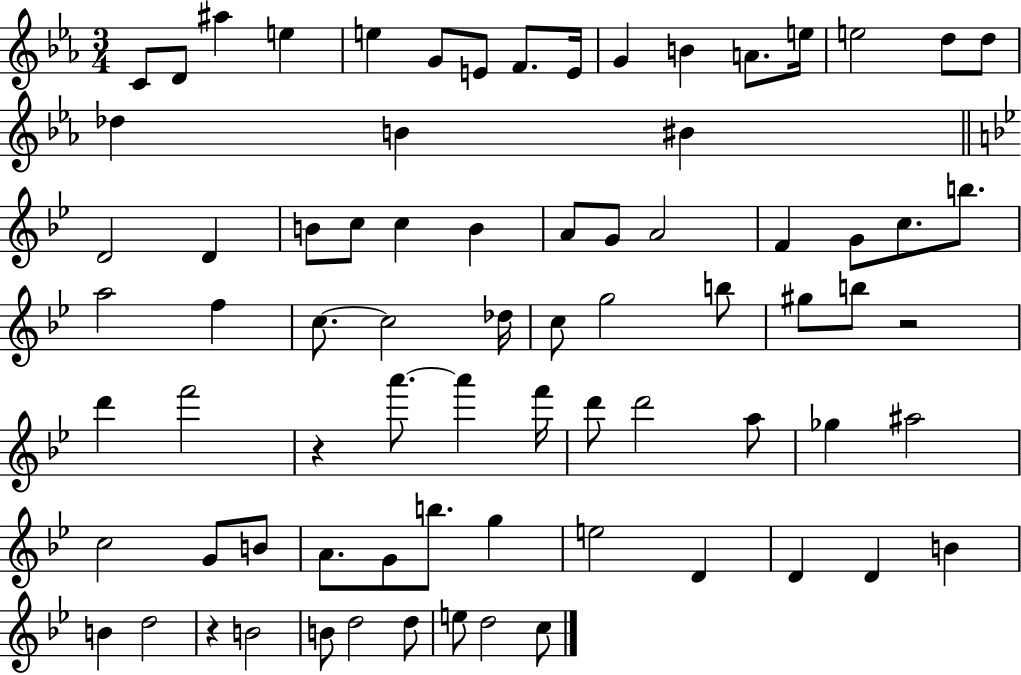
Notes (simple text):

C4/e D4/e A#5/q E5/q E5/q G4/e E4/e F4/e. E4/s G4/q B4/q A4/e. E5/s E5/h D5/e D5/e Db5/q B4/q B#4/q D4/h D4/q B4/e C5/e C5/q B4/q A4/e G4/e A4/h F4/q G4/e C5/e. B5/e. A5/h F5/q C5/e. C5/h Db5/s C5/e G5/h B5/e G#5/e B5/e R/h D6/q F6/h R/q A6/e. A6/q F6/s D6/e D6/h A5/e Gb5/q A#5/h C5/h G4/e B4/e A4/e. G4/e B5/e. G5/q E5/h D4/q D4/q D4/q B4/q B4/q D5/h R/q B4/h B4/e D5/h D5/e E5/e D5/h C5/e